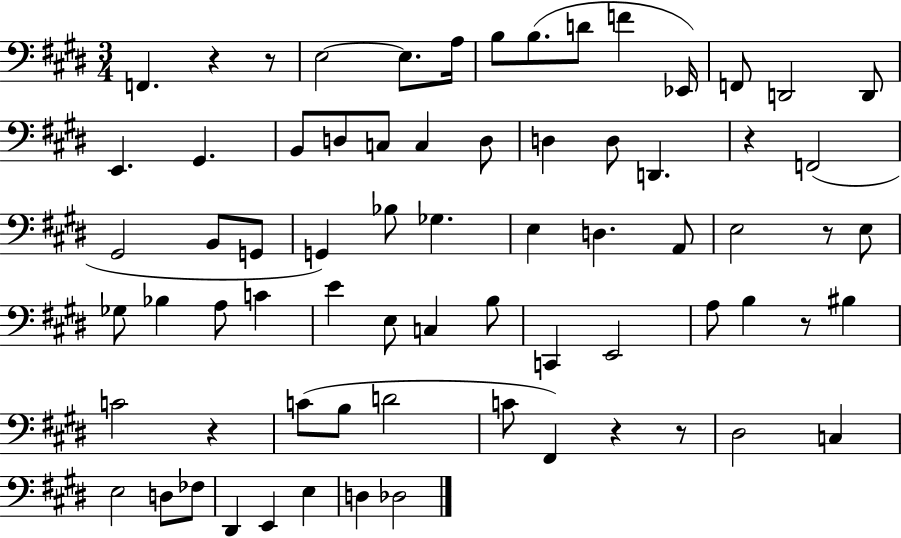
F2/q. R/q R/e E3/h E3/e. A3/s B3/e B3/e. D4/e F4/q Eb2/s F2/e D2/h D2/e E2/q. G#2/q. B2/e D3/e C3/e C3/q D3/e D3/q D3/e D2/q. R/q F2/h G#2/h B2/e G2/e G2/q Bb3/e Gb3/q. E3/q D3/q. A2/e E3/h R/e E3/e Gb3/e Bb3/q A3/e C4/q E4/q E3/e C3/q B3/e C2/q E2/h A3/e B3/q R/e B#3/q C4/h R/q C4/e B3/e D4/h C4/e F#2/q R/q R/e D#3/h C3/q E3/h D3/e Fb3/e D#2/q E2/q E3/q D3/q Db3/h